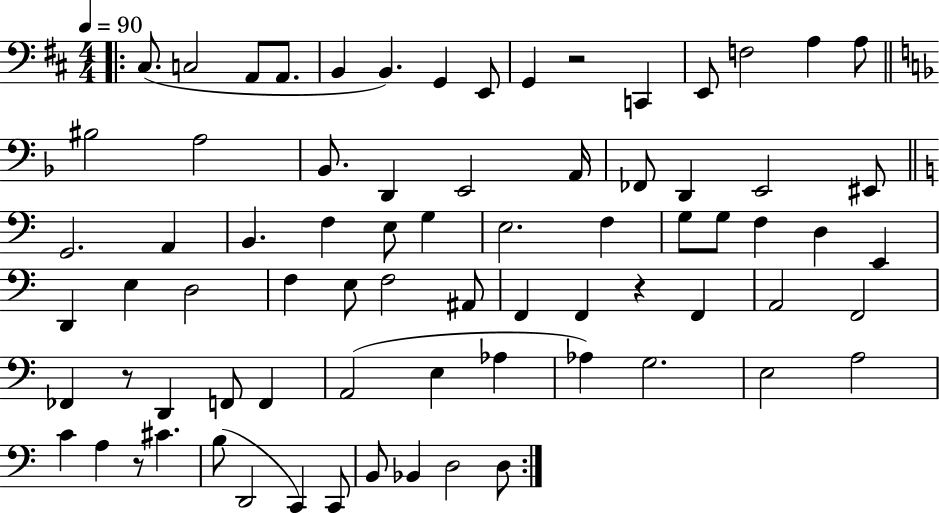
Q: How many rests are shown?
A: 4